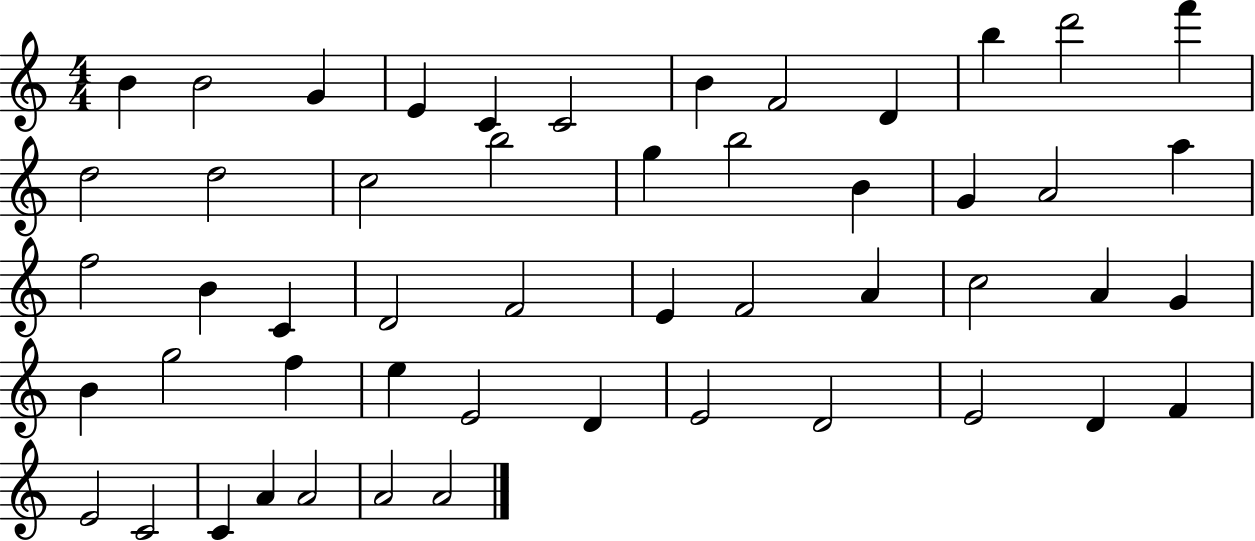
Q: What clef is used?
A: treble